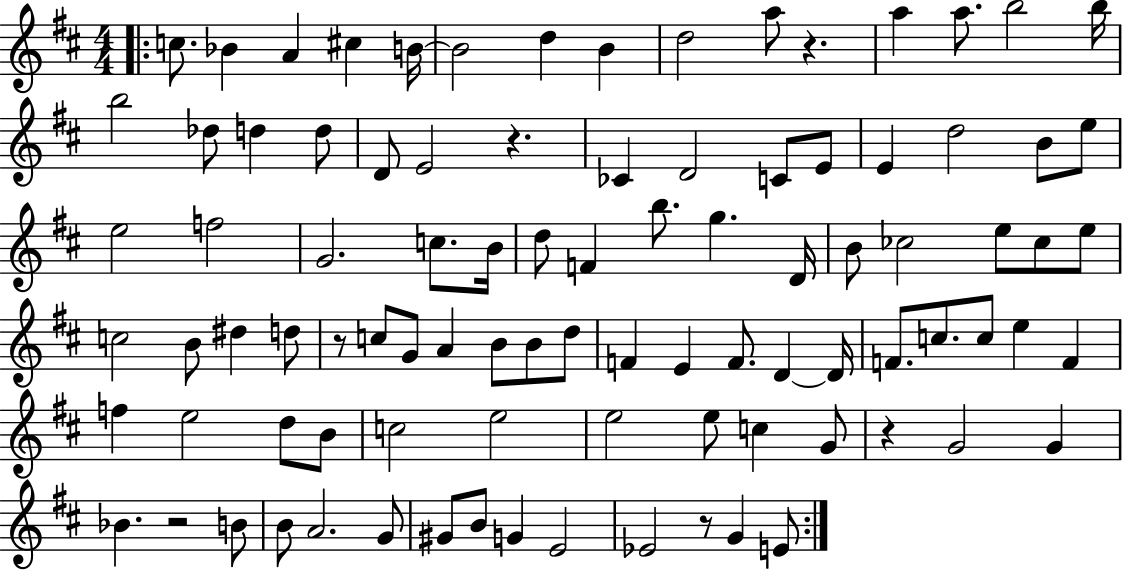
{
  \clef treble
  \numericTimeSignature
  \time 4/4
  \key d \major
  \repeat volta 2 { \bar ".|:" c''8. bes'4 a'4 cis''4 b'16~ | b'2 d''4 b'4 | d''2 a''8 r4. | a''4 a''8. b''2 b''16 | \break b''2 des''8 d''4 d''8 | d'8 e'2 r4. | ces'4 d'2 c'8 e'8 | e'4 d''2 b'8 e''8 | \break e''2 f''2 | g'2. c''8. b'16 | d''8 f'4 b''8. g''4. d'16 | b'8 ces''2 e''8 ces''8 e''8 | \break c''2 b'8 dis''4 d''8 | r8 c''8 g'8 a'4 b'8 b'8 d''8 | f'4 e'4 f'8. d'4~ d'16 | f'8. c''8. c''8 e''4 f'4 | \break f''4 e''2 d''8 b'8 | c''2 e''2 | e''2 e''8 c''4 g'8 | r4 g'2 g'4 | \break bes'4. r2 b'8 | b'8 a'2. g'8 | gis'8 b'8 g'4 e'2 | ees'2 r8 g'4 e'8 | \break }
}